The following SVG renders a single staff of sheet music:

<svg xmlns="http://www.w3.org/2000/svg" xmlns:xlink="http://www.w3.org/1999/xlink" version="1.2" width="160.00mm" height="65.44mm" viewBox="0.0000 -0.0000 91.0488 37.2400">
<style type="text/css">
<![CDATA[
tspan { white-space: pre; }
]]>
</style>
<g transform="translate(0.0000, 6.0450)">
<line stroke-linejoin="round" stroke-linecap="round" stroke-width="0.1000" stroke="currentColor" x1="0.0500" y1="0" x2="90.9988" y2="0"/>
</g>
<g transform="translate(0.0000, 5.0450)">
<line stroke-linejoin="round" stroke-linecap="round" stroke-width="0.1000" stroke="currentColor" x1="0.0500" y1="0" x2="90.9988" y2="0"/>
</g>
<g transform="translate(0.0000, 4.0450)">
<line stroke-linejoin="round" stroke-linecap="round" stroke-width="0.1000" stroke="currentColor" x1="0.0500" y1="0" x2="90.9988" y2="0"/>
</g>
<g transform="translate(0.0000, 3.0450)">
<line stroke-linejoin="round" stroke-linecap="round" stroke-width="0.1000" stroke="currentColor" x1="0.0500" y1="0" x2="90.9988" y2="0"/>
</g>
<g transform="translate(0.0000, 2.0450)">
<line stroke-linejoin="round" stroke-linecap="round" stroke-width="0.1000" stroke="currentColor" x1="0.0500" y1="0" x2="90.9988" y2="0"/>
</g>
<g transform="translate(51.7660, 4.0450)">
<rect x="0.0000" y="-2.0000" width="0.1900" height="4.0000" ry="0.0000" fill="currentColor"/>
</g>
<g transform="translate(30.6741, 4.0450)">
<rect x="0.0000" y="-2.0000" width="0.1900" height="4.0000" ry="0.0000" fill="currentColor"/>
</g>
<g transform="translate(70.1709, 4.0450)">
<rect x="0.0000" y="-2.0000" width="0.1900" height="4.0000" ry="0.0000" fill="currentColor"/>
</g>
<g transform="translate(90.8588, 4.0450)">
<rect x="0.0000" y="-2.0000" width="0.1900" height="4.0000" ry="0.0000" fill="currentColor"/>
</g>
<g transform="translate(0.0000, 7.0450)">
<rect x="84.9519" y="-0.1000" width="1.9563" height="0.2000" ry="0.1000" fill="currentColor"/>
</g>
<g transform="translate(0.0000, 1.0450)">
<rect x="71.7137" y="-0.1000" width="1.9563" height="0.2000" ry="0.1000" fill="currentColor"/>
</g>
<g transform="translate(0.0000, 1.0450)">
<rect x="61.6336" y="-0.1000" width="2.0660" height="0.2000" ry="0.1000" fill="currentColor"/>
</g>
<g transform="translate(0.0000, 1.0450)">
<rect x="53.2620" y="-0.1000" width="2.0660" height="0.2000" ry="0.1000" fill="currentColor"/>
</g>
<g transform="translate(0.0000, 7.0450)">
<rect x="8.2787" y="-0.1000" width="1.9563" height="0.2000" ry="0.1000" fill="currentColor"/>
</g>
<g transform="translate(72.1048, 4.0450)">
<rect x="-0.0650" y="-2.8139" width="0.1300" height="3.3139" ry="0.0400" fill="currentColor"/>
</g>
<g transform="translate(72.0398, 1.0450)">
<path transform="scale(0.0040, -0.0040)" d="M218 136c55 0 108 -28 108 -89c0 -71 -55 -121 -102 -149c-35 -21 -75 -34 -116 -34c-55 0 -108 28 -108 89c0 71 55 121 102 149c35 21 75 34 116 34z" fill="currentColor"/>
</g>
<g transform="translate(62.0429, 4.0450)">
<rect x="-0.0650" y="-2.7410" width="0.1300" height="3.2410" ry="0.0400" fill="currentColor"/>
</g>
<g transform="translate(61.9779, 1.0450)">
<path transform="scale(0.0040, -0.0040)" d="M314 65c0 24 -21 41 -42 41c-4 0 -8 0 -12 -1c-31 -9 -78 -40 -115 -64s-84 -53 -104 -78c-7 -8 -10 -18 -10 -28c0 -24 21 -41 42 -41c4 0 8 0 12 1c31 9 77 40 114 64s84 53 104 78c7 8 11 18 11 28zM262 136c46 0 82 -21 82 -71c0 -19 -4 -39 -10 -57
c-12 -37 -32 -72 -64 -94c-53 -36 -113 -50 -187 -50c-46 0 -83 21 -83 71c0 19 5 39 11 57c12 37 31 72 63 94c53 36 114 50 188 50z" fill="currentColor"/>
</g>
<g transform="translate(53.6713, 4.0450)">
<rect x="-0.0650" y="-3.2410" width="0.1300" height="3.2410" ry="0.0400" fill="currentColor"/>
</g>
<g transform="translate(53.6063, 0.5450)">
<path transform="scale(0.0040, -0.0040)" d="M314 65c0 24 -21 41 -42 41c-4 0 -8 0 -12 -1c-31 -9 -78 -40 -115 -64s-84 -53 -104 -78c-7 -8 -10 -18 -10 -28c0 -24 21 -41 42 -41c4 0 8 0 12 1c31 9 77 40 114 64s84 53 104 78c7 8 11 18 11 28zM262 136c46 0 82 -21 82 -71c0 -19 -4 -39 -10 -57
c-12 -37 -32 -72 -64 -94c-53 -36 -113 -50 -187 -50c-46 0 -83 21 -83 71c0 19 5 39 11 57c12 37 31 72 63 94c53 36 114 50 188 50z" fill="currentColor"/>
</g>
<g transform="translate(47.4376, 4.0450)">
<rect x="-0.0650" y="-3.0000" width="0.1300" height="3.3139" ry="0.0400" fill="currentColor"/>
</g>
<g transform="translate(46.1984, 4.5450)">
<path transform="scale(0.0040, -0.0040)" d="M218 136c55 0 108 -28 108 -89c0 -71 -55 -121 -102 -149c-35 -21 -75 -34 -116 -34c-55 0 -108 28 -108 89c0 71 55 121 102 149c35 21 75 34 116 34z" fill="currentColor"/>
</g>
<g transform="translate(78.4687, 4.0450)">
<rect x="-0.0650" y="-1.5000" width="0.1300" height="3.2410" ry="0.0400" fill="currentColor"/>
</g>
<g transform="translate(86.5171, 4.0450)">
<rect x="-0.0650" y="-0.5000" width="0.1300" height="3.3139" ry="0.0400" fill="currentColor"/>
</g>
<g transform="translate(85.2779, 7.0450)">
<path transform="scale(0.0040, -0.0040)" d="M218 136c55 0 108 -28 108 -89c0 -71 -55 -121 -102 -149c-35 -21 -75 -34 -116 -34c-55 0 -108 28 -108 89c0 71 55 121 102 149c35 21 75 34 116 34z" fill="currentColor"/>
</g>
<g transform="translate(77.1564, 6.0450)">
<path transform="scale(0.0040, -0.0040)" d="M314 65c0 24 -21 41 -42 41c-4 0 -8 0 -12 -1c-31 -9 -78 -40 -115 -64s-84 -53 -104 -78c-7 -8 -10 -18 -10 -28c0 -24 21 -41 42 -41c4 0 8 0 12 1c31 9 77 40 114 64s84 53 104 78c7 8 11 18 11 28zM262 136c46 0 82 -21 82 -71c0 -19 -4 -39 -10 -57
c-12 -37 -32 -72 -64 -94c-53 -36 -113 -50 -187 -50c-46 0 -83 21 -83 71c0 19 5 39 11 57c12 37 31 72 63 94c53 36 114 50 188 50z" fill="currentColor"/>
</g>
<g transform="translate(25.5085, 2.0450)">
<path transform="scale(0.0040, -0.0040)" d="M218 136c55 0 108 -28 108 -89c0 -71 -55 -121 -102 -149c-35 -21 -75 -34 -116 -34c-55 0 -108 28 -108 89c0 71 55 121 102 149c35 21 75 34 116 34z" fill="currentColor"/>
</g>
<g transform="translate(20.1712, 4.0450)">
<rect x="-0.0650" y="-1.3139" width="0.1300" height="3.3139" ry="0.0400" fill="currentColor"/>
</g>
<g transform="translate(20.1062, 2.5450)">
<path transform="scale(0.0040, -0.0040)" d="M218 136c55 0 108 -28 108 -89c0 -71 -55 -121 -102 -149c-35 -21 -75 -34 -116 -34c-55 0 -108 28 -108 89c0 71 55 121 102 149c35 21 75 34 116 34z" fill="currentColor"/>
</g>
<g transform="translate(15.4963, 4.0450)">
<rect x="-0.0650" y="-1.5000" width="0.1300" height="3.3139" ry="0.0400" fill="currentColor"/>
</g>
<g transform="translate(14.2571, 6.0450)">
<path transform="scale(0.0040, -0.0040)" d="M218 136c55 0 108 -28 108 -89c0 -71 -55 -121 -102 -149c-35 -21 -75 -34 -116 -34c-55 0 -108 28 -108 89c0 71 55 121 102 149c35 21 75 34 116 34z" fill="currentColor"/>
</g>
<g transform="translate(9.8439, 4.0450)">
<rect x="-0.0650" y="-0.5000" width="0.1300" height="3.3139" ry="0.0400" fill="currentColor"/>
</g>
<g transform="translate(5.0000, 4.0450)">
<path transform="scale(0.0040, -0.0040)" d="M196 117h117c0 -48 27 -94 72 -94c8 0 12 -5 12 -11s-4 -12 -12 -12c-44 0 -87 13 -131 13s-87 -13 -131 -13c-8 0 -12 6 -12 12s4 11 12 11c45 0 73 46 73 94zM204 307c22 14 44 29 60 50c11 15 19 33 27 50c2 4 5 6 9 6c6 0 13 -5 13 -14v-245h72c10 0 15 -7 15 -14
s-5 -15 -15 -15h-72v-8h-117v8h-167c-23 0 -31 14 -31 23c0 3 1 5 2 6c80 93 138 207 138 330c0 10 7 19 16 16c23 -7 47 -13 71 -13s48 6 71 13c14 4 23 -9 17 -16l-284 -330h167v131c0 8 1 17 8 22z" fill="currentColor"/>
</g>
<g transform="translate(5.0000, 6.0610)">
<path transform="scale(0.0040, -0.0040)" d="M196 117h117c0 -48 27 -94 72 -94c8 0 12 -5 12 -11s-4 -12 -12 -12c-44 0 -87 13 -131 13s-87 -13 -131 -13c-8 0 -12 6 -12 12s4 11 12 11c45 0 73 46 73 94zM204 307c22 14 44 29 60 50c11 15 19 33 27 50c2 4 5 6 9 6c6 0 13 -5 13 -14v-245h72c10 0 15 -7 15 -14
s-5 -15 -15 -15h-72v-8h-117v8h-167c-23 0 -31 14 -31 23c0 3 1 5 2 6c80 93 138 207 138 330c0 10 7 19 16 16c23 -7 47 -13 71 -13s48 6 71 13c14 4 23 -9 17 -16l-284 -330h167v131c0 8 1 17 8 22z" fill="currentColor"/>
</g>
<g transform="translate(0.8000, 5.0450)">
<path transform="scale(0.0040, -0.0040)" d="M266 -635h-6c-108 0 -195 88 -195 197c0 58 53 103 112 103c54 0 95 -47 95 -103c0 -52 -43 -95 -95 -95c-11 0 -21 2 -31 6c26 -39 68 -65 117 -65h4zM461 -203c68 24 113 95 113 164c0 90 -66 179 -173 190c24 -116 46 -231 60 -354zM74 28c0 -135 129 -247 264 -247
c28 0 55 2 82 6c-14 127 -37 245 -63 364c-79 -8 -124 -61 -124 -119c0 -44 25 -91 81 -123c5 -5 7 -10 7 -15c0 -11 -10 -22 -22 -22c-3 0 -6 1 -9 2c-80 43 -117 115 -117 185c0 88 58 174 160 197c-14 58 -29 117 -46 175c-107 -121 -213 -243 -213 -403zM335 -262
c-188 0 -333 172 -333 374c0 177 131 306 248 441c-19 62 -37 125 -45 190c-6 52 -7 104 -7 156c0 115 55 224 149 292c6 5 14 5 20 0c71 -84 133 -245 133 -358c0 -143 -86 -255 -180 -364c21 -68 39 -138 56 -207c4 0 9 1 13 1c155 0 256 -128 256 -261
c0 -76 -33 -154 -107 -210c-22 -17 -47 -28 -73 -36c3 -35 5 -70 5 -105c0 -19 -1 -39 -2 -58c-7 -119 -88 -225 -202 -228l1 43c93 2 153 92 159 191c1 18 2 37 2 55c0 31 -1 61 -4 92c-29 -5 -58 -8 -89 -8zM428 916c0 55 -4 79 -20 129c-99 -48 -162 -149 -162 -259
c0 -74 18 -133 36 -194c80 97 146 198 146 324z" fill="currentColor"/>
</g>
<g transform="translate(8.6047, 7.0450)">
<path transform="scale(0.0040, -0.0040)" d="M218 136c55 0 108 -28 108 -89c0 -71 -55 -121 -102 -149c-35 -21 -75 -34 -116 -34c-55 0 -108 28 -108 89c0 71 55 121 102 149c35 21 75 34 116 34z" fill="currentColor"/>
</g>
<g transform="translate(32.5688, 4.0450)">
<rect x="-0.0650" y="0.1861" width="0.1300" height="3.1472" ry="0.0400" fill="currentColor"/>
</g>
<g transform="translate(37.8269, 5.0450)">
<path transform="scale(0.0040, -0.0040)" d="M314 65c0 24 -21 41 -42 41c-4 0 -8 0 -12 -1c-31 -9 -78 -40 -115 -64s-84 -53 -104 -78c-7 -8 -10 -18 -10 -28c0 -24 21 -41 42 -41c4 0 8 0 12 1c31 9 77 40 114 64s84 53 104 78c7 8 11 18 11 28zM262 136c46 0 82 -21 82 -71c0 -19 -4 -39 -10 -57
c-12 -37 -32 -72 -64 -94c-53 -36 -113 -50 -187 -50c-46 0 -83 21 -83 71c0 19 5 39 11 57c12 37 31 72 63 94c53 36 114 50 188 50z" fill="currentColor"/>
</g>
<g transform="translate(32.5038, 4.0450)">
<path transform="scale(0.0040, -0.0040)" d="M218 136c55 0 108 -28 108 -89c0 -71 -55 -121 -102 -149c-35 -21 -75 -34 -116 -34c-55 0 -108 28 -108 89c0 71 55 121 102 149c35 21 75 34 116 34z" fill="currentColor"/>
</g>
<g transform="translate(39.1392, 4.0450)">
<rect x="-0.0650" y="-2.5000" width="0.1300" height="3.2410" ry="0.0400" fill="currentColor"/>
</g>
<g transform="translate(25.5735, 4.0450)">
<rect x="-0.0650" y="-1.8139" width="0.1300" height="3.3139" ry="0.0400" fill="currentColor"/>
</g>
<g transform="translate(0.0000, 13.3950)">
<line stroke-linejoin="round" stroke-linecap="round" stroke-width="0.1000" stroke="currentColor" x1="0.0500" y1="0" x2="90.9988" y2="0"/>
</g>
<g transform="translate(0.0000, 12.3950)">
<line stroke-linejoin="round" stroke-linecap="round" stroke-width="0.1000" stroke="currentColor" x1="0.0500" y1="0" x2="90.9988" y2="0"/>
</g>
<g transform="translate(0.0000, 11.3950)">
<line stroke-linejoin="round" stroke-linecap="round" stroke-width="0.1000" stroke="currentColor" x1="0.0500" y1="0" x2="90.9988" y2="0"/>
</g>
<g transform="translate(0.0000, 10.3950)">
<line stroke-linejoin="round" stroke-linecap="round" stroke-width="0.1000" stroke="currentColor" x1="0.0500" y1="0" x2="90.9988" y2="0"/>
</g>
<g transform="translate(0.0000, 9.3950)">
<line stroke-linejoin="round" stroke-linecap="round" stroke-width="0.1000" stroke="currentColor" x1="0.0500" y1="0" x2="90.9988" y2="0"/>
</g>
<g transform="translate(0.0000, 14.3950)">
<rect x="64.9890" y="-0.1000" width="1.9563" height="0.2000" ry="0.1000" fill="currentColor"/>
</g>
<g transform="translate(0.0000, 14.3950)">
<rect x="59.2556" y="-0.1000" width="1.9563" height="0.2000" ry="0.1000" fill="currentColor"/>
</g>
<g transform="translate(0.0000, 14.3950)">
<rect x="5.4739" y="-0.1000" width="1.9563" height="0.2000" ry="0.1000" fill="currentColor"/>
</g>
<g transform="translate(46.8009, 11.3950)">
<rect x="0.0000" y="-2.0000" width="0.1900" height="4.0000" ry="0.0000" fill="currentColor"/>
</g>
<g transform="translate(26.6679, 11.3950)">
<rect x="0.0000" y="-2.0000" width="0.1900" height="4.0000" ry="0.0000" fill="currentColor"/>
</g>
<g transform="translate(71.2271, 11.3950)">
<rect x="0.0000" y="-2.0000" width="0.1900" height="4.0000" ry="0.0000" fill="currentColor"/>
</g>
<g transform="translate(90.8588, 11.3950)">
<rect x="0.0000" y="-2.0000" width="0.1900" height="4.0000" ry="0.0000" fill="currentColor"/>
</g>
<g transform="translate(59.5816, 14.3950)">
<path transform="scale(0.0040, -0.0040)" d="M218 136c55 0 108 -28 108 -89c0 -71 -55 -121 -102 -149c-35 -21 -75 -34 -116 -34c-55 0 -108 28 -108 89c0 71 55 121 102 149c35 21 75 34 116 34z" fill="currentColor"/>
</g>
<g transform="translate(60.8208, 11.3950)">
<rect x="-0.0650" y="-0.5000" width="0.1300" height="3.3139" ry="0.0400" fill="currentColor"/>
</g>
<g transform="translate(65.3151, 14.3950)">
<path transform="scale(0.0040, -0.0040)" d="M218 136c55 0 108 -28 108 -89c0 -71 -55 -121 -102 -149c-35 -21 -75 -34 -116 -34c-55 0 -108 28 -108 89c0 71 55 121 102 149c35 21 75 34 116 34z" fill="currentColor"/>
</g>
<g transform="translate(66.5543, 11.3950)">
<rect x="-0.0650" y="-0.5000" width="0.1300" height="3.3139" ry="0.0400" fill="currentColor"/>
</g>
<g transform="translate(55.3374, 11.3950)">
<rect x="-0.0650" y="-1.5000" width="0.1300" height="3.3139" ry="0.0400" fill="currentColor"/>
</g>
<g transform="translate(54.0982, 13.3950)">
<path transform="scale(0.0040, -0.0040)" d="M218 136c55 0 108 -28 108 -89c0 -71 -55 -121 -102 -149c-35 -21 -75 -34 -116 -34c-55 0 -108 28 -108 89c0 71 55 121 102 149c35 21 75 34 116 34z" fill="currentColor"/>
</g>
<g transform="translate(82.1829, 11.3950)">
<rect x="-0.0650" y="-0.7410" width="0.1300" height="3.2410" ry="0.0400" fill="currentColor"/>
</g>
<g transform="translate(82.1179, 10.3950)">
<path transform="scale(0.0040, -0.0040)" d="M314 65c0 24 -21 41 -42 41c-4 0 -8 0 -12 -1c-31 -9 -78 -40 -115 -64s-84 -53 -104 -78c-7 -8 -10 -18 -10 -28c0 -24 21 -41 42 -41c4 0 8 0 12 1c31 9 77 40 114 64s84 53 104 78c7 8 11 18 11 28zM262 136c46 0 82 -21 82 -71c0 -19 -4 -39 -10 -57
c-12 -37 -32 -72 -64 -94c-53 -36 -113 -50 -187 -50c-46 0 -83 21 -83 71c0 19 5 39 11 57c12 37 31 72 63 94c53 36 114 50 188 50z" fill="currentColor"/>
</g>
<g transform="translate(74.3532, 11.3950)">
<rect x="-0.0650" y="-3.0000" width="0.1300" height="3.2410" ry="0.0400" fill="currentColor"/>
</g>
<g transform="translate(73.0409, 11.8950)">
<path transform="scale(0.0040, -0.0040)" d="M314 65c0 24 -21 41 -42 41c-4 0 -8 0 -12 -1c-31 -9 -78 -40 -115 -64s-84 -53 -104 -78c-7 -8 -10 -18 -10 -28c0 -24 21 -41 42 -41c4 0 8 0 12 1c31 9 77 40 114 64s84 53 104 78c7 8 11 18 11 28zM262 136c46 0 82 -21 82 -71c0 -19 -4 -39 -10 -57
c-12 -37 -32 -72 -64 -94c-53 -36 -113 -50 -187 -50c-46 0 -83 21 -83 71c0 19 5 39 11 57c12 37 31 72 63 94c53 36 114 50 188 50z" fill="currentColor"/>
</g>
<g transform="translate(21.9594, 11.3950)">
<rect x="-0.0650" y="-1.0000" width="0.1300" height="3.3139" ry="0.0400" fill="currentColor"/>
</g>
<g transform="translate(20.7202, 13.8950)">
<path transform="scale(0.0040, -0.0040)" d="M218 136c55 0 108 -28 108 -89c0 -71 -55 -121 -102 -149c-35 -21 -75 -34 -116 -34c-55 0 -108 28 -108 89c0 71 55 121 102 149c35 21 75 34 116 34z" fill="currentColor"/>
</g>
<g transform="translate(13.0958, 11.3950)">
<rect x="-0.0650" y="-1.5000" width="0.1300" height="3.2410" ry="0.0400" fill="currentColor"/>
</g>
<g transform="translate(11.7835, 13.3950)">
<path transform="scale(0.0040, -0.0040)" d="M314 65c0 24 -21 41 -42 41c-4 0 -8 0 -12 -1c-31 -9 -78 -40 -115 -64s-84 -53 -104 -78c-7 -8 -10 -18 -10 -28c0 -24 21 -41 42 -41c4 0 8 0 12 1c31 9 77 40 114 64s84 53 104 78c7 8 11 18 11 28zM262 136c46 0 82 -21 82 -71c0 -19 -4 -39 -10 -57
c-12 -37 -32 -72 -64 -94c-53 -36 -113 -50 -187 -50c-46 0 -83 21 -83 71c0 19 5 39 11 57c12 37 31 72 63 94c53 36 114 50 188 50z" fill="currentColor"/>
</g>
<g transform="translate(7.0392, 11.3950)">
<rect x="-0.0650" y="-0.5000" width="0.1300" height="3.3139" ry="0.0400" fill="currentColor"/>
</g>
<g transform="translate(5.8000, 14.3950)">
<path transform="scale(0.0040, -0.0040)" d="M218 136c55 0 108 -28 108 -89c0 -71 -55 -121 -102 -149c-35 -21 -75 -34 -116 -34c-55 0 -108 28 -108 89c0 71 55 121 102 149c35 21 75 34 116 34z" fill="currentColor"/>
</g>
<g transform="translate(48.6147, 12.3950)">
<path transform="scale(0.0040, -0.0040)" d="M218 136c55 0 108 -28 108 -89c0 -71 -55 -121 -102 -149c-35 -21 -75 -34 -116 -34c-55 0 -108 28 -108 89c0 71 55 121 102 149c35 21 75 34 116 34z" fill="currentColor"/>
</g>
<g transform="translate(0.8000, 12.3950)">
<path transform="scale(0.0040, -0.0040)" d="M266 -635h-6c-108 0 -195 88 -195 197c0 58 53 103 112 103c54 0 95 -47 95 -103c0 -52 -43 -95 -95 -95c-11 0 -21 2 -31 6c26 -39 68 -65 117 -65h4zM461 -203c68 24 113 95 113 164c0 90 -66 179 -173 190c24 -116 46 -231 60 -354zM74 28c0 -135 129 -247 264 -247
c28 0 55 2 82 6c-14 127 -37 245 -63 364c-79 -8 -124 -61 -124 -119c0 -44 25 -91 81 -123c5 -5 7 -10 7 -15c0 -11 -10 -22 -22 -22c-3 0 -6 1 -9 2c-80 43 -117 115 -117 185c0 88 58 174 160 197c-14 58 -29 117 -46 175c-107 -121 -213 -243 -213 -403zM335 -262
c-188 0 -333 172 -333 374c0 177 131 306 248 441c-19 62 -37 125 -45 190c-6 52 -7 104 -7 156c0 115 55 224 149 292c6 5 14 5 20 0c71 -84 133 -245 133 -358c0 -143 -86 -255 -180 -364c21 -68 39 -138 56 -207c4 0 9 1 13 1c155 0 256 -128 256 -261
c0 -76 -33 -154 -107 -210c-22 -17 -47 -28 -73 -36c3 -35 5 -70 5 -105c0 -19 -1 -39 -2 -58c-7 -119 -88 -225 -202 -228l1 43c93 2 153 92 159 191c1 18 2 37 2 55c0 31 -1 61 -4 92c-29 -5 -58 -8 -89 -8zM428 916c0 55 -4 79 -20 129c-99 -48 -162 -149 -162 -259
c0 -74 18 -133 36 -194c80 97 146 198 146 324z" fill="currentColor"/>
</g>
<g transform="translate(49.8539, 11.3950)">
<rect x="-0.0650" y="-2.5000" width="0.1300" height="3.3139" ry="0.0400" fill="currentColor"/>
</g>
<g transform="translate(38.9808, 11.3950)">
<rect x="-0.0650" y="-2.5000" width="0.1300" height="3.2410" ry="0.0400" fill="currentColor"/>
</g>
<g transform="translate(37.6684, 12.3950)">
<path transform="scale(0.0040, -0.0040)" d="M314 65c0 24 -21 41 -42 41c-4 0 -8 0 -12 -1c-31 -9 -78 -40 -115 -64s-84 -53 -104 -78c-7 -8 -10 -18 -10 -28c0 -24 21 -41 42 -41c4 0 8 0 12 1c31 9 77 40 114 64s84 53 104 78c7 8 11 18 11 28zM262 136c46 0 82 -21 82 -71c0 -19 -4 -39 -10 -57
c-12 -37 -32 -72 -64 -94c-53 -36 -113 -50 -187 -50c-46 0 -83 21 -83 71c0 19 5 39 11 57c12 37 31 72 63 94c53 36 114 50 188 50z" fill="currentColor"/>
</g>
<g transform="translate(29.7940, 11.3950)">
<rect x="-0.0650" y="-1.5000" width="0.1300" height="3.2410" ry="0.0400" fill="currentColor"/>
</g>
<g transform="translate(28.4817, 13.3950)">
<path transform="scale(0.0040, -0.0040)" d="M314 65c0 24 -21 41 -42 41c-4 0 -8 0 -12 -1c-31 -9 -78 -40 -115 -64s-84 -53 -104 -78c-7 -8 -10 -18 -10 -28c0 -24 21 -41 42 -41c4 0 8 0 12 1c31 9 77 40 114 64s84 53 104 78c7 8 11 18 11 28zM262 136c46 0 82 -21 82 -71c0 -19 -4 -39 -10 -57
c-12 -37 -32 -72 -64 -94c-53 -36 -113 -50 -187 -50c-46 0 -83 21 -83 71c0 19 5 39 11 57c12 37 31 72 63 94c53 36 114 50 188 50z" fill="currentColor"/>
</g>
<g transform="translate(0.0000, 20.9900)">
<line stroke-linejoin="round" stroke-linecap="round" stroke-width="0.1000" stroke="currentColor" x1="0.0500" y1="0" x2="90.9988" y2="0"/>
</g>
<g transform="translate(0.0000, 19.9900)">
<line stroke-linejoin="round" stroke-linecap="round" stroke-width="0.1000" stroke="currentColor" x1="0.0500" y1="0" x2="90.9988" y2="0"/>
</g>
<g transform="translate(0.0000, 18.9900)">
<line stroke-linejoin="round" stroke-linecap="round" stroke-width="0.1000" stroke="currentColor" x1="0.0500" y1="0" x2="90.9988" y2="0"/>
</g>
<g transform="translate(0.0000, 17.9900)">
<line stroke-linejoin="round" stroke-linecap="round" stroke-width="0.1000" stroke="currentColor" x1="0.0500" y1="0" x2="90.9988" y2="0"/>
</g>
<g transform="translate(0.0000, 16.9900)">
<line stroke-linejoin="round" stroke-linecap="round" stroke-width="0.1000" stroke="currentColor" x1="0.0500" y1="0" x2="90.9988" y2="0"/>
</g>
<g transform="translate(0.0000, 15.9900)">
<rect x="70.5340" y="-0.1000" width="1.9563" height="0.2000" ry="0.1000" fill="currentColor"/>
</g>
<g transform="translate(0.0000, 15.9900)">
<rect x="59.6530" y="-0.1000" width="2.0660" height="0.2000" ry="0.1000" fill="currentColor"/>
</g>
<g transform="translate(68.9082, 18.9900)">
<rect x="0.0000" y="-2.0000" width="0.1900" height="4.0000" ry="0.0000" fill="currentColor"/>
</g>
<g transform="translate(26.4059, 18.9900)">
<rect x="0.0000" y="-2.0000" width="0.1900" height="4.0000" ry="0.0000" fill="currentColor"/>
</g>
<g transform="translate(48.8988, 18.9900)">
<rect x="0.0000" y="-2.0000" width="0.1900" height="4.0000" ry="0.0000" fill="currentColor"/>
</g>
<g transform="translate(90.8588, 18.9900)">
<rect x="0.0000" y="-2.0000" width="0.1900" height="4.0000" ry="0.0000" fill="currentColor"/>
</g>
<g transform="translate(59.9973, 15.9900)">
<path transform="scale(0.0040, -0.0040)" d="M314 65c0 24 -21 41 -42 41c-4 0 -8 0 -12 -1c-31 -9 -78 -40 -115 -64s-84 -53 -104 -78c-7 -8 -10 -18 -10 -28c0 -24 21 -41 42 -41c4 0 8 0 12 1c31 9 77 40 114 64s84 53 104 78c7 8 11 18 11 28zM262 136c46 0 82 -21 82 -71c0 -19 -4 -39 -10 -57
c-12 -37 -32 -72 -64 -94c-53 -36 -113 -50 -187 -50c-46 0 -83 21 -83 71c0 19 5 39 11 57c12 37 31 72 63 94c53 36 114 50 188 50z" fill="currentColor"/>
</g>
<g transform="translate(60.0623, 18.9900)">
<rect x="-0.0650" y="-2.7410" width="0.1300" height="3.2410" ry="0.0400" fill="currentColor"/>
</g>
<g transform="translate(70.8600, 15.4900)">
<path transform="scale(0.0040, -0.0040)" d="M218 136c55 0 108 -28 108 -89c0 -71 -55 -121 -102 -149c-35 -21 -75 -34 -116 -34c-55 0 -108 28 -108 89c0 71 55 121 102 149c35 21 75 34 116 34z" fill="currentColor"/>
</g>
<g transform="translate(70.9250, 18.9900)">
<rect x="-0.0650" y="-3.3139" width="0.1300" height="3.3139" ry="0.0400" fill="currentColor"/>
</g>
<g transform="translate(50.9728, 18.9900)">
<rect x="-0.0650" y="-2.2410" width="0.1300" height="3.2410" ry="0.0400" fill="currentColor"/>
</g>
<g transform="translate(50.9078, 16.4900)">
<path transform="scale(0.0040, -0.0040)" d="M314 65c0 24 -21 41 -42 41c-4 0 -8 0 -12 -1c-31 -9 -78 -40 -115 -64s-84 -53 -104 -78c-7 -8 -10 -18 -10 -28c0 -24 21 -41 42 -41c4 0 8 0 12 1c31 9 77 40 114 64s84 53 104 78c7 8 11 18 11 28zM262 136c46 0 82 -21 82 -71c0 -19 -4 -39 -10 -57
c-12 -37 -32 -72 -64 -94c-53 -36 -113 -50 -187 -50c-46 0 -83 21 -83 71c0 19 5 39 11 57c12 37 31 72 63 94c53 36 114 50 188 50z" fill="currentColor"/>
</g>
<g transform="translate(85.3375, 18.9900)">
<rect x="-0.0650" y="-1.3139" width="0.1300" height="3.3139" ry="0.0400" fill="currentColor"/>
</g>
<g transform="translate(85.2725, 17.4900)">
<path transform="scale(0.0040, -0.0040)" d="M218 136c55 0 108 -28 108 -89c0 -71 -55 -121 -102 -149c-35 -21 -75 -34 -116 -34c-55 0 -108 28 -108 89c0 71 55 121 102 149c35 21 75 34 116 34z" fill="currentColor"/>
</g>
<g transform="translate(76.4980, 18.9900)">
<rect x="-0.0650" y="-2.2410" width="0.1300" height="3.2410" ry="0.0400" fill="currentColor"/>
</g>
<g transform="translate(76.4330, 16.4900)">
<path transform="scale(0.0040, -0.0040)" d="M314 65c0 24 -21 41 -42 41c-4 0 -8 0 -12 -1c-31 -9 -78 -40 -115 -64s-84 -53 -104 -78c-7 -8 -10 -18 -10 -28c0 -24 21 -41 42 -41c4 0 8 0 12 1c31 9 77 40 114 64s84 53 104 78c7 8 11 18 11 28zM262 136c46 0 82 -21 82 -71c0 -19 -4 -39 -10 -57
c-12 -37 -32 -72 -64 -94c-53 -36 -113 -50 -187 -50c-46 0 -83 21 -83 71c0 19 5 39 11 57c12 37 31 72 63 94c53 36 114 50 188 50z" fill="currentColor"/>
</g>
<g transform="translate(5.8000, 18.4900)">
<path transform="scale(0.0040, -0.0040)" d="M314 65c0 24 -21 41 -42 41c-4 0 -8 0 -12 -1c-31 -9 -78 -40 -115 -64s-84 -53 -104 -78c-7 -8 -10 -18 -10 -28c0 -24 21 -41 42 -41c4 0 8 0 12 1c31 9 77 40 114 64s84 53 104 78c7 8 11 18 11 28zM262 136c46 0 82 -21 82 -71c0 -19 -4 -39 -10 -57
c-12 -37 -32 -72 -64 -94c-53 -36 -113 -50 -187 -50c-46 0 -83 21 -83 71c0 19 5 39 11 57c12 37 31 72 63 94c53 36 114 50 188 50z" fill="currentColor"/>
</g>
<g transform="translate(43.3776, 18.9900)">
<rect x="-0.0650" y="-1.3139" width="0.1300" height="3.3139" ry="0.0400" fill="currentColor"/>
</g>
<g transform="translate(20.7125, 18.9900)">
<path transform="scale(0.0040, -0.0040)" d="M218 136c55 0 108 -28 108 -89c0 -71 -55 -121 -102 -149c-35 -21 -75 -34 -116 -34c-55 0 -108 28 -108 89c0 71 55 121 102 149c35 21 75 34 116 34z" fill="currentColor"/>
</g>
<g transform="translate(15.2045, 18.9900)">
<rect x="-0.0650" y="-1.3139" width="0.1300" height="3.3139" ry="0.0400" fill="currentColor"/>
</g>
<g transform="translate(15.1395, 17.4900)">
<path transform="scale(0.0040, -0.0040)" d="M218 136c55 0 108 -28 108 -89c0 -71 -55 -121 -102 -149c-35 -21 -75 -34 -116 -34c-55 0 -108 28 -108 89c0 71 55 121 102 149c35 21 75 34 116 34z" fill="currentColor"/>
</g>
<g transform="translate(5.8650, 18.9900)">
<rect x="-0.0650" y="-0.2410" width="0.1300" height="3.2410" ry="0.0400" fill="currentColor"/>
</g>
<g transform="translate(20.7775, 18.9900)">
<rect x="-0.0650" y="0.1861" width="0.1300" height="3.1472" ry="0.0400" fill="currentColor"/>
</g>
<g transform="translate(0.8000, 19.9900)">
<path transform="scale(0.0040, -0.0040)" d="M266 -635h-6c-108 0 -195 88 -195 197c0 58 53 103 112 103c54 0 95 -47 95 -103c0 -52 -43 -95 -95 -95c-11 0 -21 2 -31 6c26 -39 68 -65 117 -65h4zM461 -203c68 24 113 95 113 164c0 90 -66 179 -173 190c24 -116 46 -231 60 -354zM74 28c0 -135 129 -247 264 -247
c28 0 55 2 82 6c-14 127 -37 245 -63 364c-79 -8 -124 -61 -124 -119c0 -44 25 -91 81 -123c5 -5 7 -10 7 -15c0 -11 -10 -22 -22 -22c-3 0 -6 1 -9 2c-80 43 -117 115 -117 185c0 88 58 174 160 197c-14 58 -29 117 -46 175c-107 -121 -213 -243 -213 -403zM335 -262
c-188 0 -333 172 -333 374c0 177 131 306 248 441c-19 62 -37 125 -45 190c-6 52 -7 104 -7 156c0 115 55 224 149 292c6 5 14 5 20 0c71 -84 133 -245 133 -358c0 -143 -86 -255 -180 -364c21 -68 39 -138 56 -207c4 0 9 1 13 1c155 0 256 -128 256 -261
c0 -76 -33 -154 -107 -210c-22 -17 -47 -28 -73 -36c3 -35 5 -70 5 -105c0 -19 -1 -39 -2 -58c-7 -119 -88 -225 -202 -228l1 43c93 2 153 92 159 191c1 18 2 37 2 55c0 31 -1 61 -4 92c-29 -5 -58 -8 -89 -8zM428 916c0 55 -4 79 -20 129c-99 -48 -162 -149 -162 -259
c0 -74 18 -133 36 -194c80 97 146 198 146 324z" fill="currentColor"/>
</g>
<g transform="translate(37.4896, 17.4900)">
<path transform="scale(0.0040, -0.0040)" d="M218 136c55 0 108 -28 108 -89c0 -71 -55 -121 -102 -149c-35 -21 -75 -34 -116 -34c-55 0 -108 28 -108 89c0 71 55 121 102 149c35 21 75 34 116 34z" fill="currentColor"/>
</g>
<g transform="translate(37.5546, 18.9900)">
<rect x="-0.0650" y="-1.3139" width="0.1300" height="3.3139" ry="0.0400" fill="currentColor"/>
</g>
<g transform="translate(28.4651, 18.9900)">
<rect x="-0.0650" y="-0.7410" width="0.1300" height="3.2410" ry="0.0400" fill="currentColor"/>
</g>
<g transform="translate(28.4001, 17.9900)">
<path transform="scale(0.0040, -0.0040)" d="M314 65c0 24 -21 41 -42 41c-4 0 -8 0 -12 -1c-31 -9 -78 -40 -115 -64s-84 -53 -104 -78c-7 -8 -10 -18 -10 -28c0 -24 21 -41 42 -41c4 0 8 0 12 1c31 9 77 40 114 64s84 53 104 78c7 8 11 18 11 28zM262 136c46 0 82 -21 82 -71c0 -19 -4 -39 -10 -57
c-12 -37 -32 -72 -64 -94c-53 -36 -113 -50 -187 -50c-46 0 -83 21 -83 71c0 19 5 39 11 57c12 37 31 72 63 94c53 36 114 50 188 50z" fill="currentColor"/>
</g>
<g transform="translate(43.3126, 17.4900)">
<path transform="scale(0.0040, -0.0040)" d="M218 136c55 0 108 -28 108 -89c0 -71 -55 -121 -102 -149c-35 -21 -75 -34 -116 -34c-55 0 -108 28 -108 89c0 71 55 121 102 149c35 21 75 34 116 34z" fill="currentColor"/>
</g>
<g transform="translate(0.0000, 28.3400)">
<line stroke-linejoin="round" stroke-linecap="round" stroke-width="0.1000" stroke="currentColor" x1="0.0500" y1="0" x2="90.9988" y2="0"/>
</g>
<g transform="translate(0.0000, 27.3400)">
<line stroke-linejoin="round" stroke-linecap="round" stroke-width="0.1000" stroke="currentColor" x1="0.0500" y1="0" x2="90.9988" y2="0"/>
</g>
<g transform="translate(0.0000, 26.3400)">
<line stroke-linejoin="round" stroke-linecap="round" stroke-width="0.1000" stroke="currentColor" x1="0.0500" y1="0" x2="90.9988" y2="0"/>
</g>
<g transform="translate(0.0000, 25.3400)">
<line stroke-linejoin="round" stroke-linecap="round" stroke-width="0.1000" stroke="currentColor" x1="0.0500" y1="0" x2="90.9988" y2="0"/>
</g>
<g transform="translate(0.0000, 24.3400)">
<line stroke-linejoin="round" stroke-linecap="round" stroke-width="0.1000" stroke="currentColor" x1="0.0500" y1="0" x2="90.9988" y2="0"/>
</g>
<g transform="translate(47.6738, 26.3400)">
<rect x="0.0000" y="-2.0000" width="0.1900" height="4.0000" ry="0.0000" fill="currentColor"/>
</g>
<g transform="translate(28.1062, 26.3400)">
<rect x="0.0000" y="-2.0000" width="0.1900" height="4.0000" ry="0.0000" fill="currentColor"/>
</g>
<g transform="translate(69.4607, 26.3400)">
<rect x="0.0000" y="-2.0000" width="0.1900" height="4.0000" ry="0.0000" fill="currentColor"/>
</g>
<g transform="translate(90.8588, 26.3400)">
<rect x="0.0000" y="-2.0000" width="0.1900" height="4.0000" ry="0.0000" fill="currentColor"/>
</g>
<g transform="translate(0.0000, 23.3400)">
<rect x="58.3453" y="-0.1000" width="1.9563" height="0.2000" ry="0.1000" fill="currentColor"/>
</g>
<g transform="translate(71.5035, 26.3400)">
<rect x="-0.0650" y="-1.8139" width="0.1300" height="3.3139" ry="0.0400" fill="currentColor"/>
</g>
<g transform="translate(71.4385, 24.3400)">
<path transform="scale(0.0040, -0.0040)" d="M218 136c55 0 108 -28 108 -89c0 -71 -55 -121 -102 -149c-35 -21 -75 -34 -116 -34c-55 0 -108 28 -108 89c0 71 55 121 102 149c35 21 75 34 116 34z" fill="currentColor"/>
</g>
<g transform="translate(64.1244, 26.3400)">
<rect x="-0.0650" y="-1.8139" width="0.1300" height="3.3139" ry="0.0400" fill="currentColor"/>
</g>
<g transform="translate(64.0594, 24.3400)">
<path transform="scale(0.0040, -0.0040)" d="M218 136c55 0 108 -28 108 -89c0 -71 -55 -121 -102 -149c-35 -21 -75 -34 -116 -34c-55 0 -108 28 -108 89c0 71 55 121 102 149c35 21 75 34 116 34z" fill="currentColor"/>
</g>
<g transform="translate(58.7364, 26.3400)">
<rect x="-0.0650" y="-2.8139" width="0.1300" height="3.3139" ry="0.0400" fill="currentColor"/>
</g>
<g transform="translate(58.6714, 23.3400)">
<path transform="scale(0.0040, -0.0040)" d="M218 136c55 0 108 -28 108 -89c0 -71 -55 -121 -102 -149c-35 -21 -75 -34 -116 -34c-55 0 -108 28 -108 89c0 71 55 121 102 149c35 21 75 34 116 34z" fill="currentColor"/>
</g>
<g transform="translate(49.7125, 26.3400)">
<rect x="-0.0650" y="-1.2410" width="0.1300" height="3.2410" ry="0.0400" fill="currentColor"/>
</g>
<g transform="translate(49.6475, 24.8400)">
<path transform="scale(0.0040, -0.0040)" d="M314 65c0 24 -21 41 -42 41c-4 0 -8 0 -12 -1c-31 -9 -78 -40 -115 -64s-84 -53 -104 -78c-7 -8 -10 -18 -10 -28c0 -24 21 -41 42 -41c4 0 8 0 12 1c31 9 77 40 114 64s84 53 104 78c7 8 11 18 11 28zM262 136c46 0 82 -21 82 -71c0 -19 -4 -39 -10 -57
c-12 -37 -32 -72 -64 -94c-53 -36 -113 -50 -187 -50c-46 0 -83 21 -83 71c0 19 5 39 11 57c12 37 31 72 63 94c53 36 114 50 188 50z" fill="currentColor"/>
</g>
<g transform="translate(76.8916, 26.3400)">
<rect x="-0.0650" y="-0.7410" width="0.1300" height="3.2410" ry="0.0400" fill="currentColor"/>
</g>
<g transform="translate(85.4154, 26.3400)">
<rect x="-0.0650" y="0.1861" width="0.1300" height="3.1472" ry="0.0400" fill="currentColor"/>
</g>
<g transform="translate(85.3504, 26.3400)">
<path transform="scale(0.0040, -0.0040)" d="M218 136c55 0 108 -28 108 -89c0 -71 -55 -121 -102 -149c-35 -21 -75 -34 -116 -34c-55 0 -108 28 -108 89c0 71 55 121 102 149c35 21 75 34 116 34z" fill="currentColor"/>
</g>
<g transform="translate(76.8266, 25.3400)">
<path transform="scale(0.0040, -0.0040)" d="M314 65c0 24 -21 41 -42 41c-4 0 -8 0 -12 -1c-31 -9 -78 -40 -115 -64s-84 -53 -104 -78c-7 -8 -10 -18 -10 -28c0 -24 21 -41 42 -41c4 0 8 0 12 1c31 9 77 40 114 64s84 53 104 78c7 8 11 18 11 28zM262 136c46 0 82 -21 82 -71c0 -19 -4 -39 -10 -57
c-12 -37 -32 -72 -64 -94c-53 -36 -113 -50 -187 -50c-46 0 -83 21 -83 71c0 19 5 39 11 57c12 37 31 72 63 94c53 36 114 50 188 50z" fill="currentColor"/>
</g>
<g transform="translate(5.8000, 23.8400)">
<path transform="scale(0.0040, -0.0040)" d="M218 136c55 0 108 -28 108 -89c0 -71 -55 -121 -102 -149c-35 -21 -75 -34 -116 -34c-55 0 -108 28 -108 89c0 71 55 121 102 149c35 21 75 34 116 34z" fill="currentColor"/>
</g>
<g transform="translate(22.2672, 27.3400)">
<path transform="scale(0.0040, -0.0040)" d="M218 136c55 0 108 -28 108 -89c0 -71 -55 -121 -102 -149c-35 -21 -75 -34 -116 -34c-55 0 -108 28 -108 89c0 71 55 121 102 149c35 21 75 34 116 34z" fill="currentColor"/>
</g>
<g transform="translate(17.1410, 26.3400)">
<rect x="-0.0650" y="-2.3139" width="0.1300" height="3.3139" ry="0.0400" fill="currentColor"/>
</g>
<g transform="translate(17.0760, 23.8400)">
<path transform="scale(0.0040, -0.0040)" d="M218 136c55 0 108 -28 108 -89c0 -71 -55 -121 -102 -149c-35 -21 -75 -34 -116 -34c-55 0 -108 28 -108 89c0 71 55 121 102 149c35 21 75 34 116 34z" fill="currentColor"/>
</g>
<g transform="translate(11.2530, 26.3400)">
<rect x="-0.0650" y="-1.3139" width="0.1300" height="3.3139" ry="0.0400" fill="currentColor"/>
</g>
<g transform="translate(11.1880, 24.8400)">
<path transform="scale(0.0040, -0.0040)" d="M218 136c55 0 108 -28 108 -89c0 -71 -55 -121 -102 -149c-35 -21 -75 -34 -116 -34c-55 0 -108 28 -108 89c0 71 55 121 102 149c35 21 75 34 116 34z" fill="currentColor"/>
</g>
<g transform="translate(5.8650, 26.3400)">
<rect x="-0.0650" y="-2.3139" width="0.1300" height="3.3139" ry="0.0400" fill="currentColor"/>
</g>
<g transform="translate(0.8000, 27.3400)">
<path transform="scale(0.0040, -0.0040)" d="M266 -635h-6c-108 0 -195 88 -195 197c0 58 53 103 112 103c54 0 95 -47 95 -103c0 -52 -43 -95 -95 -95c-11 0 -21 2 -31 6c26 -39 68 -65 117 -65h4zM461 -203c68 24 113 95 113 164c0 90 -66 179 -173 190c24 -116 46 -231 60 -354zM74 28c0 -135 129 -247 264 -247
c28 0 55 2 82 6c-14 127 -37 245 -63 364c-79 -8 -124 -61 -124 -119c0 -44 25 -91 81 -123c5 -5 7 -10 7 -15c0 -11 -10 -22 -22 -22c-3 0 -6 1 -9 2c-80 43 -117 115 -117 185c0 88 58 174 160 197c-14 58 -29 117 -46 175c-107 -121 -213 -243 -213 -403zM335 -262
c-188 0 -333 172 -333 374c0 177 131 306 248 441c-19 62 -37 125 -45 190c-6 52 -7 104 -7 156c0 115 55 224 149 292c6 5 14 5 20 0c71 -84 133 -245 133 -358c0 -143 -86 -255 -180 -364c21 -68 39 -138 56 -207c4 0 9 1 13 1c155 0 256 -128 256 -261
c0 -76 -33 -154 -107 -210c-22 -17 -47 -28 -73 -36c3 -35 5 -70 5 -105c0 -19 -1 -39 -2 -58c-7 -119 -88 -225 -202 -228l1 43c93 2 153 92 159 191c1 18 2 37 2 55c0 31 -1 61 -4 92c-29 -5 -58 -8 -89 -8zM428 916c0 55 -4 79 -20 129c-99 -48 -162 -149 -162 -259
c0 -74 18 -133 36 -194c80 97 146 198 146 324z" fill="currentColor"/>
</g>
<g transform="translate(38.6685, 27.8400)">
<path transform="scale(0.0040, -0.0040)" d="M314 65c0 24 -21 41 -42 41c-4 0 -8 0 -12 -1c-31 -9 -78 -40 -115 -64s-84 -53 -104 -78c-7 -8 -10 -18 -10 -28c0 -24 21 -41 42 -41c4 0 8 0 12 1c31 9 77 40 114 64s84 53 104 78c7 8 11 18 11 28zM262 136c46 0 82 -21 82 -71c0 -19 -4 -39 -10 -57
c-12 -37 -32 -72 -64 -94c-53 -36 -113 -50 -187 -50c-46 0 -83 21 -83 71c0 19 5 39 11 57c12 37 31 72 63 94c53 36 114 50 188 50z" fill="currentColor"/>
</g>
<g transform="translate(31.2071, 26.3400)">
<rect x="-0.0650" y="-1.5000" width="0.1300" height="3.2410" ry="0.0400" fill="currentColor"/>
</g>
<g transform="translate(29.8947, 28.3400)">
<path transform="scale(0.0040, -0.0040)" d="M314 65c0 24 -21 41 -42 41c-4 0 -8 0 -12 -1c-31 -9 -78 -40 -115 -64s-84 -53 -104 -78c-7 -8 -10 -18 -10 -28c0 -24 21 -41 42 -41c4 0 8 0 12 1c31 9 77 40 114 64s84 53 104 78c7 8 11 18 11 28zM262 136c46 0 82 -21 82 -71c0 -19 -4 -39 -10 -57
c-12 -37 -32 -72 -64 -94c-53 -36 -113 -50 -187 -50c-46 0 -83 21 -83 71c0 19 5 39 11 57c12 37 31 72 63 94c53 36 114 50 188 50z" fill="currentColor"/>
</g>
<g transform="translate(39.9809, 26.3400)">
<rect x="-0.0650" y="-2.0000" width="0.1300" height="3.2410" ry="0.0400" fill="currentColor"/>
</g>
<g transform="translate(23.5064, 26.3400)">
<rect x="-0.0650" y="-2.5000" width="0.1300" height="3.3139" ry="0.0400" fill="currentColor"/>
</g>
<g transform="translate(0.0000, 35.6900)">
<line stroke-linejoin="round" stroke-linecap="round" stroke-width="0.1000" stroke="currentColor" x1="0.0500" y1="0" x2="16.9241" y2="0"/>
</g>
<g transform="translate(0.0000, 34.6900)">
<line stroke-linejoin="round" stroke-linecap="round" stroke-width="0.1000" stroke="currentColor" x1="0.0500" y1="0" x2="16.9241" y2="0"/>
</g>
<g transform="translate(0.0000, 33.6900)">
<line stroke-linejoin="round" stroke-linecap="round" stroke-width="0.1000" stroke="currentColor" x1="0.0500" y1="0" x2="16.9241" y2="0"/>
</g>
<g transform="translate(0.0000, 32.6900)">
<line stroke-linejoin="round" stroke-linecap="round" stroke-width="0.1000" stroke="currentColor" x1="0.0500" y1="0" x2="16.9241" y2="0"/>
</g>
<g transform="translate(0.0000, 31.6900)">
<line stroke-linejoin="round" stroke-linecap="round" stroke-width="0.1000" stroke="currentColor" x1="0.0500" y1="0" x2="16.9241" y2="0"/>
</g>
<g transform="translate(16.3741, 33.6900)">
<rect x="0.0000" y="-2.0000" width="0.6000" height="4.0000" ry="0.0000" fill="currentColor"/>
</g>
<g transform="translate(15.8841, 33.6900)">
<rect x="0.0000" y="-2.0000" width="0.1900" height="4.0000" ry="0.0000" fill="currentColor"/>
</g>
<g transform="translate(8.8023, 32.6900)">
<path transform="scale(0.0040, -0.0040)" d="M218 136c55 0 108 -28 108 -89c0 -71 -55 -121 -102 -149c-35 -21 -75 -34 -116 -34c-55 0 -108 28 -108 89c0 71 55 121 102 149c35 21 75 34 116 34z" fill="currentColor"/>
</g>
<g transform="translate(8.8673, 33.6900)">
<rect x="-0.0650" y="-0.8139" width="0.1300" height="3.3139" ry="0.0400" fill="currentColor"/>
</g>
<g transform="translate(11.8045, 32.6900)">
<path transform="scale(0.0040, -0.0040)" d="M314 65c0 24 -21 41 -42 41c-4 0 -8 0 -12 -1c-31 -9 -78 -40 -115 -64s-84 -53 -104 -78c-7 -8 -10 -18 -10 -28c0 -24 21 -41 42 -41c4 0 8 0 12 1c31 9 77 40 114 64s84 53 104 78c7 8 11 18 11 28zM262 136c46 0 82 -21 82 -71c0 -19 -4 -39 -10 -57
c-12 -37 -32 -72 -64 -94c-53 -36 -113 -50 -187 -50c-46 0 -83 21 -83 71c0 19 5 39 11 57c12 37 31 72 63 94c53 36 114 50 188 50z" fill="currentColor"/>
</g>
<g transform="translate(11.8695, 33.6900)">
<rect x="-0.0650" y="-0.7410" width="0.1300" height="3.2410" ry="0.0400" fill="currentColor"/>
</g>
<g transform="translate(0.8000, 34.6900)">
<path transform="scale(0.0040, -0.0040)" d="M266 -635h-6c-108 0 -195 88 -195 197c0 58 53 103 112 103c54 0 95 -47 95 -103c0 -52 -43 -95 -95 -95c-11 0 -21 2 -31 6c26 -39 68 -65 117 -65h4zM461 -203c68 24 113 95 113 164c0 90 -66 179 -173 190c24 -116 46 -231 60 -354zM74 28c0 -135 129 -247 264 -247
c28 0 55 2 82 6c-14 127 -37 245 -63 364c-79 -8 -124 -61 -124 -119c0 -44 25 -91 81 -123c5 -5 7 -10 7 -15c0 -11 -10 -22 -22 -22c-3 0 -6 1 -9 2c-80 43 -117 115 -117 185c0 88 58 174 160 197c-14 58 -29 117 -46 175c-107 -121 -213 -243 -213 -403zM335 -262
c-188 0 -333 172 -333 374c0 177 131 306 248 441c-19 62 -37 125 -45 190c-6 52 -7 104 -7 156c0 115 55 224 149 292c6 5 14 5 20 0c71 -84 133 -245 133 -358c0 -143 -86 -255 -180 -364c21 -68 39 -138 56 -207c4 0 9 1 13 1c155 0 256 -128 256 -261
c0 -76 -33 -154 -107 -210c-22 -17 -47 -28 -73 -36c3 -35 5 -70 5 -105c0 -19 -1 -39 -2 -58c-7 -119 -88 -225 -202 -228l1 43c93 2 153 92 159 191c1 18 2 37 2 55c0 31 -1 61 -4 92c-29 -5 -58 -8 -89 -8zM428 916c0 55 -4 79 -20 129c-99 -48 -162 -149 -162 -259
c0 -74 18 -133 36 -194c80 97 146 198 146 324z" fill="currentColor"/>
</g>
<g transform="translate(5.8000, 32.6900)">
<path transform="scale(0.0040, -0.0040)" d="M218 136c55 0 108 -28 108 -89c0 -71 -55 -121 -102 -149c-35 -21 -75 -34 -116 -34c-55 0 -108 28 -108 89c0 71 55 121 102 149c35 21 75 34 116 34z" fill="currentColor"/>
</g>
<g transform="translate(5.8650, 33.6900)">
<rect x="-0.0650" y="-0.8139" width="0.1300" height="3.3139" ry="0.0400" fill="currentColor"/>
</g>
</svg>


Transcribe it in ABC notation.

X:1
T:
M:4/4
L:1/8
K:C
C2 E2 e2 f2 | B2 G4 A2 | b4 a4 | a2 E4 C2 |
C2 E4 D2 | E4 G4 | G2 E2 C2 C2 | A4 d4 |
c4 e2 B2 | d4 e2 e2 | g4 a4 | b2 g4 e2 |
g2 e2 g2 G2 | E4 F4 | e4 a2 f2 | f2 d4 B2 |
d2 d2 d4 |]